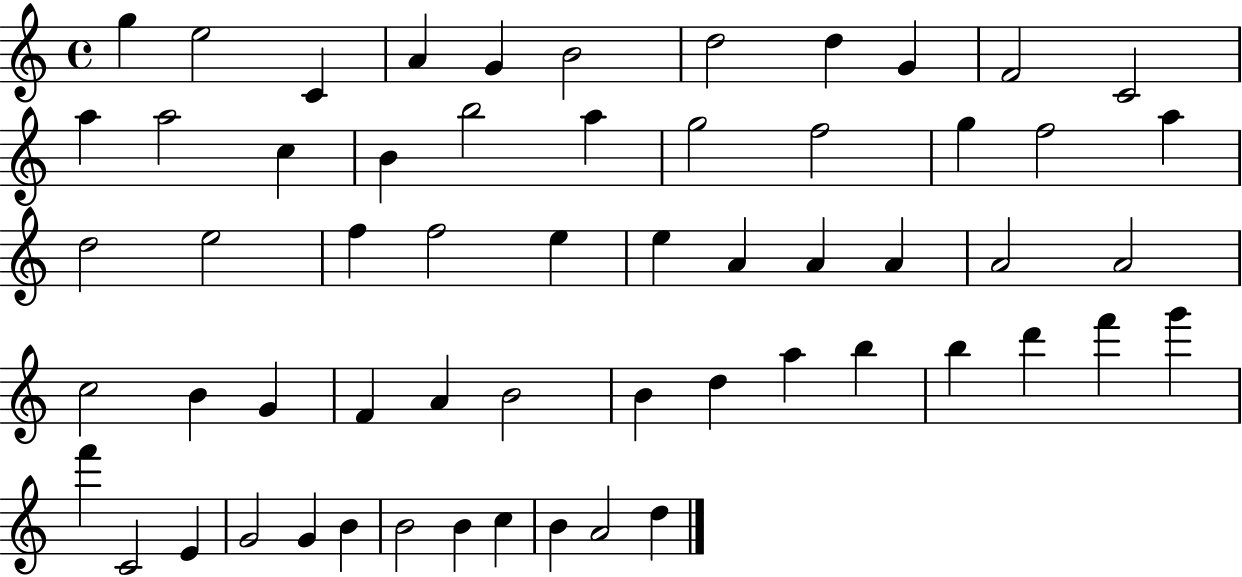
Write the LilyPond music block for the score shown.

{
  \clef treble
  \time 4/4
  \defaultTimeSignature
  \key c \major
  g''4 e''2 c'4 | a'4 g'4 b'2 | d''2 d''4 g'4 | f'2 c'2 | \break a''4 a''2 c''4 | b'4 b''2 a''4 | g''2 f''2 | g''4 f''2 a''4 | \break d''2 e''2 | f''4 f''2 e''4 | e''4 a'4 a'4 a'4 | a'2 a'2 | \break c''2 b'4 g'4 | f'4 a'4 b'2 | b'4 d''4 a''4 b''4 | b''4 d'''4 f'''4 g'''4 | \break f'''4 c'2 e'4 | g'2 g'4 b'4 | b'2 b'4 c''4 | b'4 a'2 d''4 | \break \bar "|."
}